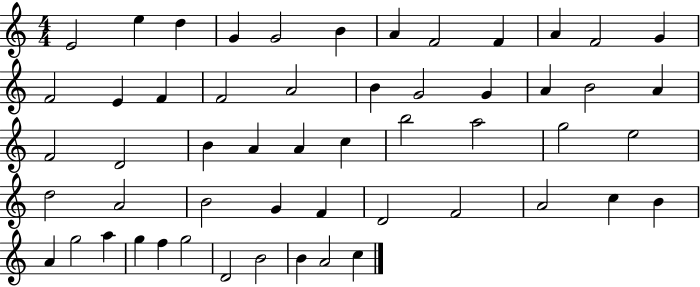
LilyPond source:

{
  \clef treble
  \numericTimeSignature
  \time 4/4
  \key c \major
  e'2 e''4 d''4 | g'4 g'2 b'4 | a'4 f'2 f'4 | a'4 f'2 g'4 | \break f'2 e'4 f'4 | f'2 a'2 | b'4 g'2 g'4 | a'4 b'2 a'4 | \break f'2 d'2 | b'4 a'4 a'4 c''4 | b''2 a''2 | g''2 e''2 | \break d''2 a'2 | b'2 g'4 f'4 | d'2 f'2 | a'2 c''4 b'4 | \break a'4 g''2 a''4 | g''4 f''4 g''2 | d'2 b'2 | b'4 a'2 c''4 | \break \bar "|."
}